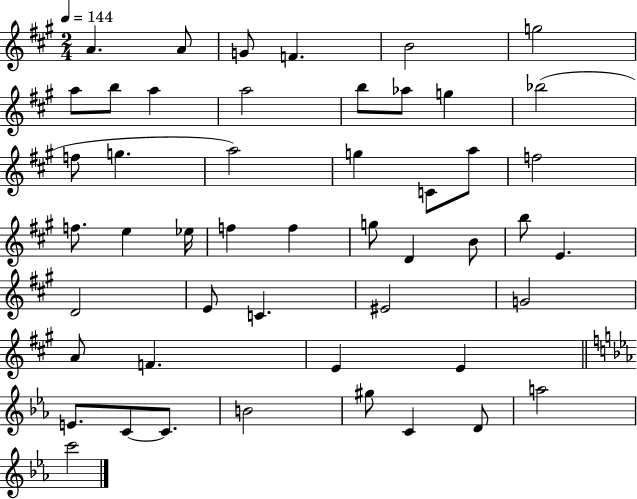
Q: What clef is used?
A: treble